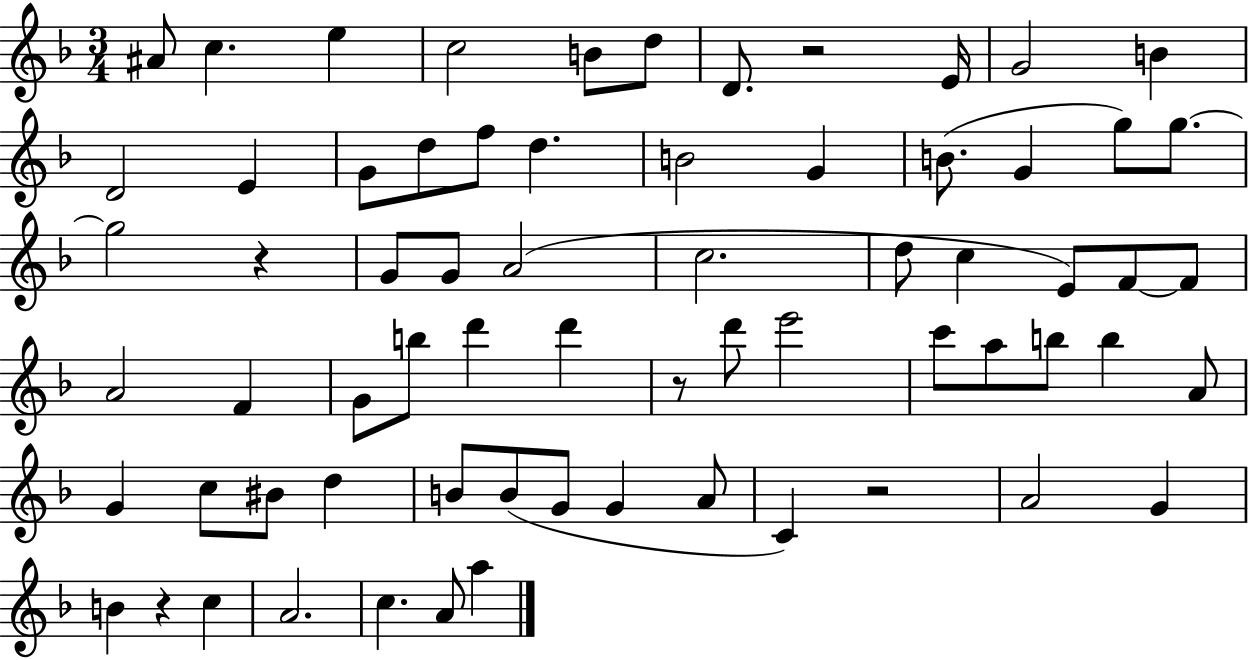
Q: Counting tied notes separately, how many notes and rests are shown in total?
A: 68